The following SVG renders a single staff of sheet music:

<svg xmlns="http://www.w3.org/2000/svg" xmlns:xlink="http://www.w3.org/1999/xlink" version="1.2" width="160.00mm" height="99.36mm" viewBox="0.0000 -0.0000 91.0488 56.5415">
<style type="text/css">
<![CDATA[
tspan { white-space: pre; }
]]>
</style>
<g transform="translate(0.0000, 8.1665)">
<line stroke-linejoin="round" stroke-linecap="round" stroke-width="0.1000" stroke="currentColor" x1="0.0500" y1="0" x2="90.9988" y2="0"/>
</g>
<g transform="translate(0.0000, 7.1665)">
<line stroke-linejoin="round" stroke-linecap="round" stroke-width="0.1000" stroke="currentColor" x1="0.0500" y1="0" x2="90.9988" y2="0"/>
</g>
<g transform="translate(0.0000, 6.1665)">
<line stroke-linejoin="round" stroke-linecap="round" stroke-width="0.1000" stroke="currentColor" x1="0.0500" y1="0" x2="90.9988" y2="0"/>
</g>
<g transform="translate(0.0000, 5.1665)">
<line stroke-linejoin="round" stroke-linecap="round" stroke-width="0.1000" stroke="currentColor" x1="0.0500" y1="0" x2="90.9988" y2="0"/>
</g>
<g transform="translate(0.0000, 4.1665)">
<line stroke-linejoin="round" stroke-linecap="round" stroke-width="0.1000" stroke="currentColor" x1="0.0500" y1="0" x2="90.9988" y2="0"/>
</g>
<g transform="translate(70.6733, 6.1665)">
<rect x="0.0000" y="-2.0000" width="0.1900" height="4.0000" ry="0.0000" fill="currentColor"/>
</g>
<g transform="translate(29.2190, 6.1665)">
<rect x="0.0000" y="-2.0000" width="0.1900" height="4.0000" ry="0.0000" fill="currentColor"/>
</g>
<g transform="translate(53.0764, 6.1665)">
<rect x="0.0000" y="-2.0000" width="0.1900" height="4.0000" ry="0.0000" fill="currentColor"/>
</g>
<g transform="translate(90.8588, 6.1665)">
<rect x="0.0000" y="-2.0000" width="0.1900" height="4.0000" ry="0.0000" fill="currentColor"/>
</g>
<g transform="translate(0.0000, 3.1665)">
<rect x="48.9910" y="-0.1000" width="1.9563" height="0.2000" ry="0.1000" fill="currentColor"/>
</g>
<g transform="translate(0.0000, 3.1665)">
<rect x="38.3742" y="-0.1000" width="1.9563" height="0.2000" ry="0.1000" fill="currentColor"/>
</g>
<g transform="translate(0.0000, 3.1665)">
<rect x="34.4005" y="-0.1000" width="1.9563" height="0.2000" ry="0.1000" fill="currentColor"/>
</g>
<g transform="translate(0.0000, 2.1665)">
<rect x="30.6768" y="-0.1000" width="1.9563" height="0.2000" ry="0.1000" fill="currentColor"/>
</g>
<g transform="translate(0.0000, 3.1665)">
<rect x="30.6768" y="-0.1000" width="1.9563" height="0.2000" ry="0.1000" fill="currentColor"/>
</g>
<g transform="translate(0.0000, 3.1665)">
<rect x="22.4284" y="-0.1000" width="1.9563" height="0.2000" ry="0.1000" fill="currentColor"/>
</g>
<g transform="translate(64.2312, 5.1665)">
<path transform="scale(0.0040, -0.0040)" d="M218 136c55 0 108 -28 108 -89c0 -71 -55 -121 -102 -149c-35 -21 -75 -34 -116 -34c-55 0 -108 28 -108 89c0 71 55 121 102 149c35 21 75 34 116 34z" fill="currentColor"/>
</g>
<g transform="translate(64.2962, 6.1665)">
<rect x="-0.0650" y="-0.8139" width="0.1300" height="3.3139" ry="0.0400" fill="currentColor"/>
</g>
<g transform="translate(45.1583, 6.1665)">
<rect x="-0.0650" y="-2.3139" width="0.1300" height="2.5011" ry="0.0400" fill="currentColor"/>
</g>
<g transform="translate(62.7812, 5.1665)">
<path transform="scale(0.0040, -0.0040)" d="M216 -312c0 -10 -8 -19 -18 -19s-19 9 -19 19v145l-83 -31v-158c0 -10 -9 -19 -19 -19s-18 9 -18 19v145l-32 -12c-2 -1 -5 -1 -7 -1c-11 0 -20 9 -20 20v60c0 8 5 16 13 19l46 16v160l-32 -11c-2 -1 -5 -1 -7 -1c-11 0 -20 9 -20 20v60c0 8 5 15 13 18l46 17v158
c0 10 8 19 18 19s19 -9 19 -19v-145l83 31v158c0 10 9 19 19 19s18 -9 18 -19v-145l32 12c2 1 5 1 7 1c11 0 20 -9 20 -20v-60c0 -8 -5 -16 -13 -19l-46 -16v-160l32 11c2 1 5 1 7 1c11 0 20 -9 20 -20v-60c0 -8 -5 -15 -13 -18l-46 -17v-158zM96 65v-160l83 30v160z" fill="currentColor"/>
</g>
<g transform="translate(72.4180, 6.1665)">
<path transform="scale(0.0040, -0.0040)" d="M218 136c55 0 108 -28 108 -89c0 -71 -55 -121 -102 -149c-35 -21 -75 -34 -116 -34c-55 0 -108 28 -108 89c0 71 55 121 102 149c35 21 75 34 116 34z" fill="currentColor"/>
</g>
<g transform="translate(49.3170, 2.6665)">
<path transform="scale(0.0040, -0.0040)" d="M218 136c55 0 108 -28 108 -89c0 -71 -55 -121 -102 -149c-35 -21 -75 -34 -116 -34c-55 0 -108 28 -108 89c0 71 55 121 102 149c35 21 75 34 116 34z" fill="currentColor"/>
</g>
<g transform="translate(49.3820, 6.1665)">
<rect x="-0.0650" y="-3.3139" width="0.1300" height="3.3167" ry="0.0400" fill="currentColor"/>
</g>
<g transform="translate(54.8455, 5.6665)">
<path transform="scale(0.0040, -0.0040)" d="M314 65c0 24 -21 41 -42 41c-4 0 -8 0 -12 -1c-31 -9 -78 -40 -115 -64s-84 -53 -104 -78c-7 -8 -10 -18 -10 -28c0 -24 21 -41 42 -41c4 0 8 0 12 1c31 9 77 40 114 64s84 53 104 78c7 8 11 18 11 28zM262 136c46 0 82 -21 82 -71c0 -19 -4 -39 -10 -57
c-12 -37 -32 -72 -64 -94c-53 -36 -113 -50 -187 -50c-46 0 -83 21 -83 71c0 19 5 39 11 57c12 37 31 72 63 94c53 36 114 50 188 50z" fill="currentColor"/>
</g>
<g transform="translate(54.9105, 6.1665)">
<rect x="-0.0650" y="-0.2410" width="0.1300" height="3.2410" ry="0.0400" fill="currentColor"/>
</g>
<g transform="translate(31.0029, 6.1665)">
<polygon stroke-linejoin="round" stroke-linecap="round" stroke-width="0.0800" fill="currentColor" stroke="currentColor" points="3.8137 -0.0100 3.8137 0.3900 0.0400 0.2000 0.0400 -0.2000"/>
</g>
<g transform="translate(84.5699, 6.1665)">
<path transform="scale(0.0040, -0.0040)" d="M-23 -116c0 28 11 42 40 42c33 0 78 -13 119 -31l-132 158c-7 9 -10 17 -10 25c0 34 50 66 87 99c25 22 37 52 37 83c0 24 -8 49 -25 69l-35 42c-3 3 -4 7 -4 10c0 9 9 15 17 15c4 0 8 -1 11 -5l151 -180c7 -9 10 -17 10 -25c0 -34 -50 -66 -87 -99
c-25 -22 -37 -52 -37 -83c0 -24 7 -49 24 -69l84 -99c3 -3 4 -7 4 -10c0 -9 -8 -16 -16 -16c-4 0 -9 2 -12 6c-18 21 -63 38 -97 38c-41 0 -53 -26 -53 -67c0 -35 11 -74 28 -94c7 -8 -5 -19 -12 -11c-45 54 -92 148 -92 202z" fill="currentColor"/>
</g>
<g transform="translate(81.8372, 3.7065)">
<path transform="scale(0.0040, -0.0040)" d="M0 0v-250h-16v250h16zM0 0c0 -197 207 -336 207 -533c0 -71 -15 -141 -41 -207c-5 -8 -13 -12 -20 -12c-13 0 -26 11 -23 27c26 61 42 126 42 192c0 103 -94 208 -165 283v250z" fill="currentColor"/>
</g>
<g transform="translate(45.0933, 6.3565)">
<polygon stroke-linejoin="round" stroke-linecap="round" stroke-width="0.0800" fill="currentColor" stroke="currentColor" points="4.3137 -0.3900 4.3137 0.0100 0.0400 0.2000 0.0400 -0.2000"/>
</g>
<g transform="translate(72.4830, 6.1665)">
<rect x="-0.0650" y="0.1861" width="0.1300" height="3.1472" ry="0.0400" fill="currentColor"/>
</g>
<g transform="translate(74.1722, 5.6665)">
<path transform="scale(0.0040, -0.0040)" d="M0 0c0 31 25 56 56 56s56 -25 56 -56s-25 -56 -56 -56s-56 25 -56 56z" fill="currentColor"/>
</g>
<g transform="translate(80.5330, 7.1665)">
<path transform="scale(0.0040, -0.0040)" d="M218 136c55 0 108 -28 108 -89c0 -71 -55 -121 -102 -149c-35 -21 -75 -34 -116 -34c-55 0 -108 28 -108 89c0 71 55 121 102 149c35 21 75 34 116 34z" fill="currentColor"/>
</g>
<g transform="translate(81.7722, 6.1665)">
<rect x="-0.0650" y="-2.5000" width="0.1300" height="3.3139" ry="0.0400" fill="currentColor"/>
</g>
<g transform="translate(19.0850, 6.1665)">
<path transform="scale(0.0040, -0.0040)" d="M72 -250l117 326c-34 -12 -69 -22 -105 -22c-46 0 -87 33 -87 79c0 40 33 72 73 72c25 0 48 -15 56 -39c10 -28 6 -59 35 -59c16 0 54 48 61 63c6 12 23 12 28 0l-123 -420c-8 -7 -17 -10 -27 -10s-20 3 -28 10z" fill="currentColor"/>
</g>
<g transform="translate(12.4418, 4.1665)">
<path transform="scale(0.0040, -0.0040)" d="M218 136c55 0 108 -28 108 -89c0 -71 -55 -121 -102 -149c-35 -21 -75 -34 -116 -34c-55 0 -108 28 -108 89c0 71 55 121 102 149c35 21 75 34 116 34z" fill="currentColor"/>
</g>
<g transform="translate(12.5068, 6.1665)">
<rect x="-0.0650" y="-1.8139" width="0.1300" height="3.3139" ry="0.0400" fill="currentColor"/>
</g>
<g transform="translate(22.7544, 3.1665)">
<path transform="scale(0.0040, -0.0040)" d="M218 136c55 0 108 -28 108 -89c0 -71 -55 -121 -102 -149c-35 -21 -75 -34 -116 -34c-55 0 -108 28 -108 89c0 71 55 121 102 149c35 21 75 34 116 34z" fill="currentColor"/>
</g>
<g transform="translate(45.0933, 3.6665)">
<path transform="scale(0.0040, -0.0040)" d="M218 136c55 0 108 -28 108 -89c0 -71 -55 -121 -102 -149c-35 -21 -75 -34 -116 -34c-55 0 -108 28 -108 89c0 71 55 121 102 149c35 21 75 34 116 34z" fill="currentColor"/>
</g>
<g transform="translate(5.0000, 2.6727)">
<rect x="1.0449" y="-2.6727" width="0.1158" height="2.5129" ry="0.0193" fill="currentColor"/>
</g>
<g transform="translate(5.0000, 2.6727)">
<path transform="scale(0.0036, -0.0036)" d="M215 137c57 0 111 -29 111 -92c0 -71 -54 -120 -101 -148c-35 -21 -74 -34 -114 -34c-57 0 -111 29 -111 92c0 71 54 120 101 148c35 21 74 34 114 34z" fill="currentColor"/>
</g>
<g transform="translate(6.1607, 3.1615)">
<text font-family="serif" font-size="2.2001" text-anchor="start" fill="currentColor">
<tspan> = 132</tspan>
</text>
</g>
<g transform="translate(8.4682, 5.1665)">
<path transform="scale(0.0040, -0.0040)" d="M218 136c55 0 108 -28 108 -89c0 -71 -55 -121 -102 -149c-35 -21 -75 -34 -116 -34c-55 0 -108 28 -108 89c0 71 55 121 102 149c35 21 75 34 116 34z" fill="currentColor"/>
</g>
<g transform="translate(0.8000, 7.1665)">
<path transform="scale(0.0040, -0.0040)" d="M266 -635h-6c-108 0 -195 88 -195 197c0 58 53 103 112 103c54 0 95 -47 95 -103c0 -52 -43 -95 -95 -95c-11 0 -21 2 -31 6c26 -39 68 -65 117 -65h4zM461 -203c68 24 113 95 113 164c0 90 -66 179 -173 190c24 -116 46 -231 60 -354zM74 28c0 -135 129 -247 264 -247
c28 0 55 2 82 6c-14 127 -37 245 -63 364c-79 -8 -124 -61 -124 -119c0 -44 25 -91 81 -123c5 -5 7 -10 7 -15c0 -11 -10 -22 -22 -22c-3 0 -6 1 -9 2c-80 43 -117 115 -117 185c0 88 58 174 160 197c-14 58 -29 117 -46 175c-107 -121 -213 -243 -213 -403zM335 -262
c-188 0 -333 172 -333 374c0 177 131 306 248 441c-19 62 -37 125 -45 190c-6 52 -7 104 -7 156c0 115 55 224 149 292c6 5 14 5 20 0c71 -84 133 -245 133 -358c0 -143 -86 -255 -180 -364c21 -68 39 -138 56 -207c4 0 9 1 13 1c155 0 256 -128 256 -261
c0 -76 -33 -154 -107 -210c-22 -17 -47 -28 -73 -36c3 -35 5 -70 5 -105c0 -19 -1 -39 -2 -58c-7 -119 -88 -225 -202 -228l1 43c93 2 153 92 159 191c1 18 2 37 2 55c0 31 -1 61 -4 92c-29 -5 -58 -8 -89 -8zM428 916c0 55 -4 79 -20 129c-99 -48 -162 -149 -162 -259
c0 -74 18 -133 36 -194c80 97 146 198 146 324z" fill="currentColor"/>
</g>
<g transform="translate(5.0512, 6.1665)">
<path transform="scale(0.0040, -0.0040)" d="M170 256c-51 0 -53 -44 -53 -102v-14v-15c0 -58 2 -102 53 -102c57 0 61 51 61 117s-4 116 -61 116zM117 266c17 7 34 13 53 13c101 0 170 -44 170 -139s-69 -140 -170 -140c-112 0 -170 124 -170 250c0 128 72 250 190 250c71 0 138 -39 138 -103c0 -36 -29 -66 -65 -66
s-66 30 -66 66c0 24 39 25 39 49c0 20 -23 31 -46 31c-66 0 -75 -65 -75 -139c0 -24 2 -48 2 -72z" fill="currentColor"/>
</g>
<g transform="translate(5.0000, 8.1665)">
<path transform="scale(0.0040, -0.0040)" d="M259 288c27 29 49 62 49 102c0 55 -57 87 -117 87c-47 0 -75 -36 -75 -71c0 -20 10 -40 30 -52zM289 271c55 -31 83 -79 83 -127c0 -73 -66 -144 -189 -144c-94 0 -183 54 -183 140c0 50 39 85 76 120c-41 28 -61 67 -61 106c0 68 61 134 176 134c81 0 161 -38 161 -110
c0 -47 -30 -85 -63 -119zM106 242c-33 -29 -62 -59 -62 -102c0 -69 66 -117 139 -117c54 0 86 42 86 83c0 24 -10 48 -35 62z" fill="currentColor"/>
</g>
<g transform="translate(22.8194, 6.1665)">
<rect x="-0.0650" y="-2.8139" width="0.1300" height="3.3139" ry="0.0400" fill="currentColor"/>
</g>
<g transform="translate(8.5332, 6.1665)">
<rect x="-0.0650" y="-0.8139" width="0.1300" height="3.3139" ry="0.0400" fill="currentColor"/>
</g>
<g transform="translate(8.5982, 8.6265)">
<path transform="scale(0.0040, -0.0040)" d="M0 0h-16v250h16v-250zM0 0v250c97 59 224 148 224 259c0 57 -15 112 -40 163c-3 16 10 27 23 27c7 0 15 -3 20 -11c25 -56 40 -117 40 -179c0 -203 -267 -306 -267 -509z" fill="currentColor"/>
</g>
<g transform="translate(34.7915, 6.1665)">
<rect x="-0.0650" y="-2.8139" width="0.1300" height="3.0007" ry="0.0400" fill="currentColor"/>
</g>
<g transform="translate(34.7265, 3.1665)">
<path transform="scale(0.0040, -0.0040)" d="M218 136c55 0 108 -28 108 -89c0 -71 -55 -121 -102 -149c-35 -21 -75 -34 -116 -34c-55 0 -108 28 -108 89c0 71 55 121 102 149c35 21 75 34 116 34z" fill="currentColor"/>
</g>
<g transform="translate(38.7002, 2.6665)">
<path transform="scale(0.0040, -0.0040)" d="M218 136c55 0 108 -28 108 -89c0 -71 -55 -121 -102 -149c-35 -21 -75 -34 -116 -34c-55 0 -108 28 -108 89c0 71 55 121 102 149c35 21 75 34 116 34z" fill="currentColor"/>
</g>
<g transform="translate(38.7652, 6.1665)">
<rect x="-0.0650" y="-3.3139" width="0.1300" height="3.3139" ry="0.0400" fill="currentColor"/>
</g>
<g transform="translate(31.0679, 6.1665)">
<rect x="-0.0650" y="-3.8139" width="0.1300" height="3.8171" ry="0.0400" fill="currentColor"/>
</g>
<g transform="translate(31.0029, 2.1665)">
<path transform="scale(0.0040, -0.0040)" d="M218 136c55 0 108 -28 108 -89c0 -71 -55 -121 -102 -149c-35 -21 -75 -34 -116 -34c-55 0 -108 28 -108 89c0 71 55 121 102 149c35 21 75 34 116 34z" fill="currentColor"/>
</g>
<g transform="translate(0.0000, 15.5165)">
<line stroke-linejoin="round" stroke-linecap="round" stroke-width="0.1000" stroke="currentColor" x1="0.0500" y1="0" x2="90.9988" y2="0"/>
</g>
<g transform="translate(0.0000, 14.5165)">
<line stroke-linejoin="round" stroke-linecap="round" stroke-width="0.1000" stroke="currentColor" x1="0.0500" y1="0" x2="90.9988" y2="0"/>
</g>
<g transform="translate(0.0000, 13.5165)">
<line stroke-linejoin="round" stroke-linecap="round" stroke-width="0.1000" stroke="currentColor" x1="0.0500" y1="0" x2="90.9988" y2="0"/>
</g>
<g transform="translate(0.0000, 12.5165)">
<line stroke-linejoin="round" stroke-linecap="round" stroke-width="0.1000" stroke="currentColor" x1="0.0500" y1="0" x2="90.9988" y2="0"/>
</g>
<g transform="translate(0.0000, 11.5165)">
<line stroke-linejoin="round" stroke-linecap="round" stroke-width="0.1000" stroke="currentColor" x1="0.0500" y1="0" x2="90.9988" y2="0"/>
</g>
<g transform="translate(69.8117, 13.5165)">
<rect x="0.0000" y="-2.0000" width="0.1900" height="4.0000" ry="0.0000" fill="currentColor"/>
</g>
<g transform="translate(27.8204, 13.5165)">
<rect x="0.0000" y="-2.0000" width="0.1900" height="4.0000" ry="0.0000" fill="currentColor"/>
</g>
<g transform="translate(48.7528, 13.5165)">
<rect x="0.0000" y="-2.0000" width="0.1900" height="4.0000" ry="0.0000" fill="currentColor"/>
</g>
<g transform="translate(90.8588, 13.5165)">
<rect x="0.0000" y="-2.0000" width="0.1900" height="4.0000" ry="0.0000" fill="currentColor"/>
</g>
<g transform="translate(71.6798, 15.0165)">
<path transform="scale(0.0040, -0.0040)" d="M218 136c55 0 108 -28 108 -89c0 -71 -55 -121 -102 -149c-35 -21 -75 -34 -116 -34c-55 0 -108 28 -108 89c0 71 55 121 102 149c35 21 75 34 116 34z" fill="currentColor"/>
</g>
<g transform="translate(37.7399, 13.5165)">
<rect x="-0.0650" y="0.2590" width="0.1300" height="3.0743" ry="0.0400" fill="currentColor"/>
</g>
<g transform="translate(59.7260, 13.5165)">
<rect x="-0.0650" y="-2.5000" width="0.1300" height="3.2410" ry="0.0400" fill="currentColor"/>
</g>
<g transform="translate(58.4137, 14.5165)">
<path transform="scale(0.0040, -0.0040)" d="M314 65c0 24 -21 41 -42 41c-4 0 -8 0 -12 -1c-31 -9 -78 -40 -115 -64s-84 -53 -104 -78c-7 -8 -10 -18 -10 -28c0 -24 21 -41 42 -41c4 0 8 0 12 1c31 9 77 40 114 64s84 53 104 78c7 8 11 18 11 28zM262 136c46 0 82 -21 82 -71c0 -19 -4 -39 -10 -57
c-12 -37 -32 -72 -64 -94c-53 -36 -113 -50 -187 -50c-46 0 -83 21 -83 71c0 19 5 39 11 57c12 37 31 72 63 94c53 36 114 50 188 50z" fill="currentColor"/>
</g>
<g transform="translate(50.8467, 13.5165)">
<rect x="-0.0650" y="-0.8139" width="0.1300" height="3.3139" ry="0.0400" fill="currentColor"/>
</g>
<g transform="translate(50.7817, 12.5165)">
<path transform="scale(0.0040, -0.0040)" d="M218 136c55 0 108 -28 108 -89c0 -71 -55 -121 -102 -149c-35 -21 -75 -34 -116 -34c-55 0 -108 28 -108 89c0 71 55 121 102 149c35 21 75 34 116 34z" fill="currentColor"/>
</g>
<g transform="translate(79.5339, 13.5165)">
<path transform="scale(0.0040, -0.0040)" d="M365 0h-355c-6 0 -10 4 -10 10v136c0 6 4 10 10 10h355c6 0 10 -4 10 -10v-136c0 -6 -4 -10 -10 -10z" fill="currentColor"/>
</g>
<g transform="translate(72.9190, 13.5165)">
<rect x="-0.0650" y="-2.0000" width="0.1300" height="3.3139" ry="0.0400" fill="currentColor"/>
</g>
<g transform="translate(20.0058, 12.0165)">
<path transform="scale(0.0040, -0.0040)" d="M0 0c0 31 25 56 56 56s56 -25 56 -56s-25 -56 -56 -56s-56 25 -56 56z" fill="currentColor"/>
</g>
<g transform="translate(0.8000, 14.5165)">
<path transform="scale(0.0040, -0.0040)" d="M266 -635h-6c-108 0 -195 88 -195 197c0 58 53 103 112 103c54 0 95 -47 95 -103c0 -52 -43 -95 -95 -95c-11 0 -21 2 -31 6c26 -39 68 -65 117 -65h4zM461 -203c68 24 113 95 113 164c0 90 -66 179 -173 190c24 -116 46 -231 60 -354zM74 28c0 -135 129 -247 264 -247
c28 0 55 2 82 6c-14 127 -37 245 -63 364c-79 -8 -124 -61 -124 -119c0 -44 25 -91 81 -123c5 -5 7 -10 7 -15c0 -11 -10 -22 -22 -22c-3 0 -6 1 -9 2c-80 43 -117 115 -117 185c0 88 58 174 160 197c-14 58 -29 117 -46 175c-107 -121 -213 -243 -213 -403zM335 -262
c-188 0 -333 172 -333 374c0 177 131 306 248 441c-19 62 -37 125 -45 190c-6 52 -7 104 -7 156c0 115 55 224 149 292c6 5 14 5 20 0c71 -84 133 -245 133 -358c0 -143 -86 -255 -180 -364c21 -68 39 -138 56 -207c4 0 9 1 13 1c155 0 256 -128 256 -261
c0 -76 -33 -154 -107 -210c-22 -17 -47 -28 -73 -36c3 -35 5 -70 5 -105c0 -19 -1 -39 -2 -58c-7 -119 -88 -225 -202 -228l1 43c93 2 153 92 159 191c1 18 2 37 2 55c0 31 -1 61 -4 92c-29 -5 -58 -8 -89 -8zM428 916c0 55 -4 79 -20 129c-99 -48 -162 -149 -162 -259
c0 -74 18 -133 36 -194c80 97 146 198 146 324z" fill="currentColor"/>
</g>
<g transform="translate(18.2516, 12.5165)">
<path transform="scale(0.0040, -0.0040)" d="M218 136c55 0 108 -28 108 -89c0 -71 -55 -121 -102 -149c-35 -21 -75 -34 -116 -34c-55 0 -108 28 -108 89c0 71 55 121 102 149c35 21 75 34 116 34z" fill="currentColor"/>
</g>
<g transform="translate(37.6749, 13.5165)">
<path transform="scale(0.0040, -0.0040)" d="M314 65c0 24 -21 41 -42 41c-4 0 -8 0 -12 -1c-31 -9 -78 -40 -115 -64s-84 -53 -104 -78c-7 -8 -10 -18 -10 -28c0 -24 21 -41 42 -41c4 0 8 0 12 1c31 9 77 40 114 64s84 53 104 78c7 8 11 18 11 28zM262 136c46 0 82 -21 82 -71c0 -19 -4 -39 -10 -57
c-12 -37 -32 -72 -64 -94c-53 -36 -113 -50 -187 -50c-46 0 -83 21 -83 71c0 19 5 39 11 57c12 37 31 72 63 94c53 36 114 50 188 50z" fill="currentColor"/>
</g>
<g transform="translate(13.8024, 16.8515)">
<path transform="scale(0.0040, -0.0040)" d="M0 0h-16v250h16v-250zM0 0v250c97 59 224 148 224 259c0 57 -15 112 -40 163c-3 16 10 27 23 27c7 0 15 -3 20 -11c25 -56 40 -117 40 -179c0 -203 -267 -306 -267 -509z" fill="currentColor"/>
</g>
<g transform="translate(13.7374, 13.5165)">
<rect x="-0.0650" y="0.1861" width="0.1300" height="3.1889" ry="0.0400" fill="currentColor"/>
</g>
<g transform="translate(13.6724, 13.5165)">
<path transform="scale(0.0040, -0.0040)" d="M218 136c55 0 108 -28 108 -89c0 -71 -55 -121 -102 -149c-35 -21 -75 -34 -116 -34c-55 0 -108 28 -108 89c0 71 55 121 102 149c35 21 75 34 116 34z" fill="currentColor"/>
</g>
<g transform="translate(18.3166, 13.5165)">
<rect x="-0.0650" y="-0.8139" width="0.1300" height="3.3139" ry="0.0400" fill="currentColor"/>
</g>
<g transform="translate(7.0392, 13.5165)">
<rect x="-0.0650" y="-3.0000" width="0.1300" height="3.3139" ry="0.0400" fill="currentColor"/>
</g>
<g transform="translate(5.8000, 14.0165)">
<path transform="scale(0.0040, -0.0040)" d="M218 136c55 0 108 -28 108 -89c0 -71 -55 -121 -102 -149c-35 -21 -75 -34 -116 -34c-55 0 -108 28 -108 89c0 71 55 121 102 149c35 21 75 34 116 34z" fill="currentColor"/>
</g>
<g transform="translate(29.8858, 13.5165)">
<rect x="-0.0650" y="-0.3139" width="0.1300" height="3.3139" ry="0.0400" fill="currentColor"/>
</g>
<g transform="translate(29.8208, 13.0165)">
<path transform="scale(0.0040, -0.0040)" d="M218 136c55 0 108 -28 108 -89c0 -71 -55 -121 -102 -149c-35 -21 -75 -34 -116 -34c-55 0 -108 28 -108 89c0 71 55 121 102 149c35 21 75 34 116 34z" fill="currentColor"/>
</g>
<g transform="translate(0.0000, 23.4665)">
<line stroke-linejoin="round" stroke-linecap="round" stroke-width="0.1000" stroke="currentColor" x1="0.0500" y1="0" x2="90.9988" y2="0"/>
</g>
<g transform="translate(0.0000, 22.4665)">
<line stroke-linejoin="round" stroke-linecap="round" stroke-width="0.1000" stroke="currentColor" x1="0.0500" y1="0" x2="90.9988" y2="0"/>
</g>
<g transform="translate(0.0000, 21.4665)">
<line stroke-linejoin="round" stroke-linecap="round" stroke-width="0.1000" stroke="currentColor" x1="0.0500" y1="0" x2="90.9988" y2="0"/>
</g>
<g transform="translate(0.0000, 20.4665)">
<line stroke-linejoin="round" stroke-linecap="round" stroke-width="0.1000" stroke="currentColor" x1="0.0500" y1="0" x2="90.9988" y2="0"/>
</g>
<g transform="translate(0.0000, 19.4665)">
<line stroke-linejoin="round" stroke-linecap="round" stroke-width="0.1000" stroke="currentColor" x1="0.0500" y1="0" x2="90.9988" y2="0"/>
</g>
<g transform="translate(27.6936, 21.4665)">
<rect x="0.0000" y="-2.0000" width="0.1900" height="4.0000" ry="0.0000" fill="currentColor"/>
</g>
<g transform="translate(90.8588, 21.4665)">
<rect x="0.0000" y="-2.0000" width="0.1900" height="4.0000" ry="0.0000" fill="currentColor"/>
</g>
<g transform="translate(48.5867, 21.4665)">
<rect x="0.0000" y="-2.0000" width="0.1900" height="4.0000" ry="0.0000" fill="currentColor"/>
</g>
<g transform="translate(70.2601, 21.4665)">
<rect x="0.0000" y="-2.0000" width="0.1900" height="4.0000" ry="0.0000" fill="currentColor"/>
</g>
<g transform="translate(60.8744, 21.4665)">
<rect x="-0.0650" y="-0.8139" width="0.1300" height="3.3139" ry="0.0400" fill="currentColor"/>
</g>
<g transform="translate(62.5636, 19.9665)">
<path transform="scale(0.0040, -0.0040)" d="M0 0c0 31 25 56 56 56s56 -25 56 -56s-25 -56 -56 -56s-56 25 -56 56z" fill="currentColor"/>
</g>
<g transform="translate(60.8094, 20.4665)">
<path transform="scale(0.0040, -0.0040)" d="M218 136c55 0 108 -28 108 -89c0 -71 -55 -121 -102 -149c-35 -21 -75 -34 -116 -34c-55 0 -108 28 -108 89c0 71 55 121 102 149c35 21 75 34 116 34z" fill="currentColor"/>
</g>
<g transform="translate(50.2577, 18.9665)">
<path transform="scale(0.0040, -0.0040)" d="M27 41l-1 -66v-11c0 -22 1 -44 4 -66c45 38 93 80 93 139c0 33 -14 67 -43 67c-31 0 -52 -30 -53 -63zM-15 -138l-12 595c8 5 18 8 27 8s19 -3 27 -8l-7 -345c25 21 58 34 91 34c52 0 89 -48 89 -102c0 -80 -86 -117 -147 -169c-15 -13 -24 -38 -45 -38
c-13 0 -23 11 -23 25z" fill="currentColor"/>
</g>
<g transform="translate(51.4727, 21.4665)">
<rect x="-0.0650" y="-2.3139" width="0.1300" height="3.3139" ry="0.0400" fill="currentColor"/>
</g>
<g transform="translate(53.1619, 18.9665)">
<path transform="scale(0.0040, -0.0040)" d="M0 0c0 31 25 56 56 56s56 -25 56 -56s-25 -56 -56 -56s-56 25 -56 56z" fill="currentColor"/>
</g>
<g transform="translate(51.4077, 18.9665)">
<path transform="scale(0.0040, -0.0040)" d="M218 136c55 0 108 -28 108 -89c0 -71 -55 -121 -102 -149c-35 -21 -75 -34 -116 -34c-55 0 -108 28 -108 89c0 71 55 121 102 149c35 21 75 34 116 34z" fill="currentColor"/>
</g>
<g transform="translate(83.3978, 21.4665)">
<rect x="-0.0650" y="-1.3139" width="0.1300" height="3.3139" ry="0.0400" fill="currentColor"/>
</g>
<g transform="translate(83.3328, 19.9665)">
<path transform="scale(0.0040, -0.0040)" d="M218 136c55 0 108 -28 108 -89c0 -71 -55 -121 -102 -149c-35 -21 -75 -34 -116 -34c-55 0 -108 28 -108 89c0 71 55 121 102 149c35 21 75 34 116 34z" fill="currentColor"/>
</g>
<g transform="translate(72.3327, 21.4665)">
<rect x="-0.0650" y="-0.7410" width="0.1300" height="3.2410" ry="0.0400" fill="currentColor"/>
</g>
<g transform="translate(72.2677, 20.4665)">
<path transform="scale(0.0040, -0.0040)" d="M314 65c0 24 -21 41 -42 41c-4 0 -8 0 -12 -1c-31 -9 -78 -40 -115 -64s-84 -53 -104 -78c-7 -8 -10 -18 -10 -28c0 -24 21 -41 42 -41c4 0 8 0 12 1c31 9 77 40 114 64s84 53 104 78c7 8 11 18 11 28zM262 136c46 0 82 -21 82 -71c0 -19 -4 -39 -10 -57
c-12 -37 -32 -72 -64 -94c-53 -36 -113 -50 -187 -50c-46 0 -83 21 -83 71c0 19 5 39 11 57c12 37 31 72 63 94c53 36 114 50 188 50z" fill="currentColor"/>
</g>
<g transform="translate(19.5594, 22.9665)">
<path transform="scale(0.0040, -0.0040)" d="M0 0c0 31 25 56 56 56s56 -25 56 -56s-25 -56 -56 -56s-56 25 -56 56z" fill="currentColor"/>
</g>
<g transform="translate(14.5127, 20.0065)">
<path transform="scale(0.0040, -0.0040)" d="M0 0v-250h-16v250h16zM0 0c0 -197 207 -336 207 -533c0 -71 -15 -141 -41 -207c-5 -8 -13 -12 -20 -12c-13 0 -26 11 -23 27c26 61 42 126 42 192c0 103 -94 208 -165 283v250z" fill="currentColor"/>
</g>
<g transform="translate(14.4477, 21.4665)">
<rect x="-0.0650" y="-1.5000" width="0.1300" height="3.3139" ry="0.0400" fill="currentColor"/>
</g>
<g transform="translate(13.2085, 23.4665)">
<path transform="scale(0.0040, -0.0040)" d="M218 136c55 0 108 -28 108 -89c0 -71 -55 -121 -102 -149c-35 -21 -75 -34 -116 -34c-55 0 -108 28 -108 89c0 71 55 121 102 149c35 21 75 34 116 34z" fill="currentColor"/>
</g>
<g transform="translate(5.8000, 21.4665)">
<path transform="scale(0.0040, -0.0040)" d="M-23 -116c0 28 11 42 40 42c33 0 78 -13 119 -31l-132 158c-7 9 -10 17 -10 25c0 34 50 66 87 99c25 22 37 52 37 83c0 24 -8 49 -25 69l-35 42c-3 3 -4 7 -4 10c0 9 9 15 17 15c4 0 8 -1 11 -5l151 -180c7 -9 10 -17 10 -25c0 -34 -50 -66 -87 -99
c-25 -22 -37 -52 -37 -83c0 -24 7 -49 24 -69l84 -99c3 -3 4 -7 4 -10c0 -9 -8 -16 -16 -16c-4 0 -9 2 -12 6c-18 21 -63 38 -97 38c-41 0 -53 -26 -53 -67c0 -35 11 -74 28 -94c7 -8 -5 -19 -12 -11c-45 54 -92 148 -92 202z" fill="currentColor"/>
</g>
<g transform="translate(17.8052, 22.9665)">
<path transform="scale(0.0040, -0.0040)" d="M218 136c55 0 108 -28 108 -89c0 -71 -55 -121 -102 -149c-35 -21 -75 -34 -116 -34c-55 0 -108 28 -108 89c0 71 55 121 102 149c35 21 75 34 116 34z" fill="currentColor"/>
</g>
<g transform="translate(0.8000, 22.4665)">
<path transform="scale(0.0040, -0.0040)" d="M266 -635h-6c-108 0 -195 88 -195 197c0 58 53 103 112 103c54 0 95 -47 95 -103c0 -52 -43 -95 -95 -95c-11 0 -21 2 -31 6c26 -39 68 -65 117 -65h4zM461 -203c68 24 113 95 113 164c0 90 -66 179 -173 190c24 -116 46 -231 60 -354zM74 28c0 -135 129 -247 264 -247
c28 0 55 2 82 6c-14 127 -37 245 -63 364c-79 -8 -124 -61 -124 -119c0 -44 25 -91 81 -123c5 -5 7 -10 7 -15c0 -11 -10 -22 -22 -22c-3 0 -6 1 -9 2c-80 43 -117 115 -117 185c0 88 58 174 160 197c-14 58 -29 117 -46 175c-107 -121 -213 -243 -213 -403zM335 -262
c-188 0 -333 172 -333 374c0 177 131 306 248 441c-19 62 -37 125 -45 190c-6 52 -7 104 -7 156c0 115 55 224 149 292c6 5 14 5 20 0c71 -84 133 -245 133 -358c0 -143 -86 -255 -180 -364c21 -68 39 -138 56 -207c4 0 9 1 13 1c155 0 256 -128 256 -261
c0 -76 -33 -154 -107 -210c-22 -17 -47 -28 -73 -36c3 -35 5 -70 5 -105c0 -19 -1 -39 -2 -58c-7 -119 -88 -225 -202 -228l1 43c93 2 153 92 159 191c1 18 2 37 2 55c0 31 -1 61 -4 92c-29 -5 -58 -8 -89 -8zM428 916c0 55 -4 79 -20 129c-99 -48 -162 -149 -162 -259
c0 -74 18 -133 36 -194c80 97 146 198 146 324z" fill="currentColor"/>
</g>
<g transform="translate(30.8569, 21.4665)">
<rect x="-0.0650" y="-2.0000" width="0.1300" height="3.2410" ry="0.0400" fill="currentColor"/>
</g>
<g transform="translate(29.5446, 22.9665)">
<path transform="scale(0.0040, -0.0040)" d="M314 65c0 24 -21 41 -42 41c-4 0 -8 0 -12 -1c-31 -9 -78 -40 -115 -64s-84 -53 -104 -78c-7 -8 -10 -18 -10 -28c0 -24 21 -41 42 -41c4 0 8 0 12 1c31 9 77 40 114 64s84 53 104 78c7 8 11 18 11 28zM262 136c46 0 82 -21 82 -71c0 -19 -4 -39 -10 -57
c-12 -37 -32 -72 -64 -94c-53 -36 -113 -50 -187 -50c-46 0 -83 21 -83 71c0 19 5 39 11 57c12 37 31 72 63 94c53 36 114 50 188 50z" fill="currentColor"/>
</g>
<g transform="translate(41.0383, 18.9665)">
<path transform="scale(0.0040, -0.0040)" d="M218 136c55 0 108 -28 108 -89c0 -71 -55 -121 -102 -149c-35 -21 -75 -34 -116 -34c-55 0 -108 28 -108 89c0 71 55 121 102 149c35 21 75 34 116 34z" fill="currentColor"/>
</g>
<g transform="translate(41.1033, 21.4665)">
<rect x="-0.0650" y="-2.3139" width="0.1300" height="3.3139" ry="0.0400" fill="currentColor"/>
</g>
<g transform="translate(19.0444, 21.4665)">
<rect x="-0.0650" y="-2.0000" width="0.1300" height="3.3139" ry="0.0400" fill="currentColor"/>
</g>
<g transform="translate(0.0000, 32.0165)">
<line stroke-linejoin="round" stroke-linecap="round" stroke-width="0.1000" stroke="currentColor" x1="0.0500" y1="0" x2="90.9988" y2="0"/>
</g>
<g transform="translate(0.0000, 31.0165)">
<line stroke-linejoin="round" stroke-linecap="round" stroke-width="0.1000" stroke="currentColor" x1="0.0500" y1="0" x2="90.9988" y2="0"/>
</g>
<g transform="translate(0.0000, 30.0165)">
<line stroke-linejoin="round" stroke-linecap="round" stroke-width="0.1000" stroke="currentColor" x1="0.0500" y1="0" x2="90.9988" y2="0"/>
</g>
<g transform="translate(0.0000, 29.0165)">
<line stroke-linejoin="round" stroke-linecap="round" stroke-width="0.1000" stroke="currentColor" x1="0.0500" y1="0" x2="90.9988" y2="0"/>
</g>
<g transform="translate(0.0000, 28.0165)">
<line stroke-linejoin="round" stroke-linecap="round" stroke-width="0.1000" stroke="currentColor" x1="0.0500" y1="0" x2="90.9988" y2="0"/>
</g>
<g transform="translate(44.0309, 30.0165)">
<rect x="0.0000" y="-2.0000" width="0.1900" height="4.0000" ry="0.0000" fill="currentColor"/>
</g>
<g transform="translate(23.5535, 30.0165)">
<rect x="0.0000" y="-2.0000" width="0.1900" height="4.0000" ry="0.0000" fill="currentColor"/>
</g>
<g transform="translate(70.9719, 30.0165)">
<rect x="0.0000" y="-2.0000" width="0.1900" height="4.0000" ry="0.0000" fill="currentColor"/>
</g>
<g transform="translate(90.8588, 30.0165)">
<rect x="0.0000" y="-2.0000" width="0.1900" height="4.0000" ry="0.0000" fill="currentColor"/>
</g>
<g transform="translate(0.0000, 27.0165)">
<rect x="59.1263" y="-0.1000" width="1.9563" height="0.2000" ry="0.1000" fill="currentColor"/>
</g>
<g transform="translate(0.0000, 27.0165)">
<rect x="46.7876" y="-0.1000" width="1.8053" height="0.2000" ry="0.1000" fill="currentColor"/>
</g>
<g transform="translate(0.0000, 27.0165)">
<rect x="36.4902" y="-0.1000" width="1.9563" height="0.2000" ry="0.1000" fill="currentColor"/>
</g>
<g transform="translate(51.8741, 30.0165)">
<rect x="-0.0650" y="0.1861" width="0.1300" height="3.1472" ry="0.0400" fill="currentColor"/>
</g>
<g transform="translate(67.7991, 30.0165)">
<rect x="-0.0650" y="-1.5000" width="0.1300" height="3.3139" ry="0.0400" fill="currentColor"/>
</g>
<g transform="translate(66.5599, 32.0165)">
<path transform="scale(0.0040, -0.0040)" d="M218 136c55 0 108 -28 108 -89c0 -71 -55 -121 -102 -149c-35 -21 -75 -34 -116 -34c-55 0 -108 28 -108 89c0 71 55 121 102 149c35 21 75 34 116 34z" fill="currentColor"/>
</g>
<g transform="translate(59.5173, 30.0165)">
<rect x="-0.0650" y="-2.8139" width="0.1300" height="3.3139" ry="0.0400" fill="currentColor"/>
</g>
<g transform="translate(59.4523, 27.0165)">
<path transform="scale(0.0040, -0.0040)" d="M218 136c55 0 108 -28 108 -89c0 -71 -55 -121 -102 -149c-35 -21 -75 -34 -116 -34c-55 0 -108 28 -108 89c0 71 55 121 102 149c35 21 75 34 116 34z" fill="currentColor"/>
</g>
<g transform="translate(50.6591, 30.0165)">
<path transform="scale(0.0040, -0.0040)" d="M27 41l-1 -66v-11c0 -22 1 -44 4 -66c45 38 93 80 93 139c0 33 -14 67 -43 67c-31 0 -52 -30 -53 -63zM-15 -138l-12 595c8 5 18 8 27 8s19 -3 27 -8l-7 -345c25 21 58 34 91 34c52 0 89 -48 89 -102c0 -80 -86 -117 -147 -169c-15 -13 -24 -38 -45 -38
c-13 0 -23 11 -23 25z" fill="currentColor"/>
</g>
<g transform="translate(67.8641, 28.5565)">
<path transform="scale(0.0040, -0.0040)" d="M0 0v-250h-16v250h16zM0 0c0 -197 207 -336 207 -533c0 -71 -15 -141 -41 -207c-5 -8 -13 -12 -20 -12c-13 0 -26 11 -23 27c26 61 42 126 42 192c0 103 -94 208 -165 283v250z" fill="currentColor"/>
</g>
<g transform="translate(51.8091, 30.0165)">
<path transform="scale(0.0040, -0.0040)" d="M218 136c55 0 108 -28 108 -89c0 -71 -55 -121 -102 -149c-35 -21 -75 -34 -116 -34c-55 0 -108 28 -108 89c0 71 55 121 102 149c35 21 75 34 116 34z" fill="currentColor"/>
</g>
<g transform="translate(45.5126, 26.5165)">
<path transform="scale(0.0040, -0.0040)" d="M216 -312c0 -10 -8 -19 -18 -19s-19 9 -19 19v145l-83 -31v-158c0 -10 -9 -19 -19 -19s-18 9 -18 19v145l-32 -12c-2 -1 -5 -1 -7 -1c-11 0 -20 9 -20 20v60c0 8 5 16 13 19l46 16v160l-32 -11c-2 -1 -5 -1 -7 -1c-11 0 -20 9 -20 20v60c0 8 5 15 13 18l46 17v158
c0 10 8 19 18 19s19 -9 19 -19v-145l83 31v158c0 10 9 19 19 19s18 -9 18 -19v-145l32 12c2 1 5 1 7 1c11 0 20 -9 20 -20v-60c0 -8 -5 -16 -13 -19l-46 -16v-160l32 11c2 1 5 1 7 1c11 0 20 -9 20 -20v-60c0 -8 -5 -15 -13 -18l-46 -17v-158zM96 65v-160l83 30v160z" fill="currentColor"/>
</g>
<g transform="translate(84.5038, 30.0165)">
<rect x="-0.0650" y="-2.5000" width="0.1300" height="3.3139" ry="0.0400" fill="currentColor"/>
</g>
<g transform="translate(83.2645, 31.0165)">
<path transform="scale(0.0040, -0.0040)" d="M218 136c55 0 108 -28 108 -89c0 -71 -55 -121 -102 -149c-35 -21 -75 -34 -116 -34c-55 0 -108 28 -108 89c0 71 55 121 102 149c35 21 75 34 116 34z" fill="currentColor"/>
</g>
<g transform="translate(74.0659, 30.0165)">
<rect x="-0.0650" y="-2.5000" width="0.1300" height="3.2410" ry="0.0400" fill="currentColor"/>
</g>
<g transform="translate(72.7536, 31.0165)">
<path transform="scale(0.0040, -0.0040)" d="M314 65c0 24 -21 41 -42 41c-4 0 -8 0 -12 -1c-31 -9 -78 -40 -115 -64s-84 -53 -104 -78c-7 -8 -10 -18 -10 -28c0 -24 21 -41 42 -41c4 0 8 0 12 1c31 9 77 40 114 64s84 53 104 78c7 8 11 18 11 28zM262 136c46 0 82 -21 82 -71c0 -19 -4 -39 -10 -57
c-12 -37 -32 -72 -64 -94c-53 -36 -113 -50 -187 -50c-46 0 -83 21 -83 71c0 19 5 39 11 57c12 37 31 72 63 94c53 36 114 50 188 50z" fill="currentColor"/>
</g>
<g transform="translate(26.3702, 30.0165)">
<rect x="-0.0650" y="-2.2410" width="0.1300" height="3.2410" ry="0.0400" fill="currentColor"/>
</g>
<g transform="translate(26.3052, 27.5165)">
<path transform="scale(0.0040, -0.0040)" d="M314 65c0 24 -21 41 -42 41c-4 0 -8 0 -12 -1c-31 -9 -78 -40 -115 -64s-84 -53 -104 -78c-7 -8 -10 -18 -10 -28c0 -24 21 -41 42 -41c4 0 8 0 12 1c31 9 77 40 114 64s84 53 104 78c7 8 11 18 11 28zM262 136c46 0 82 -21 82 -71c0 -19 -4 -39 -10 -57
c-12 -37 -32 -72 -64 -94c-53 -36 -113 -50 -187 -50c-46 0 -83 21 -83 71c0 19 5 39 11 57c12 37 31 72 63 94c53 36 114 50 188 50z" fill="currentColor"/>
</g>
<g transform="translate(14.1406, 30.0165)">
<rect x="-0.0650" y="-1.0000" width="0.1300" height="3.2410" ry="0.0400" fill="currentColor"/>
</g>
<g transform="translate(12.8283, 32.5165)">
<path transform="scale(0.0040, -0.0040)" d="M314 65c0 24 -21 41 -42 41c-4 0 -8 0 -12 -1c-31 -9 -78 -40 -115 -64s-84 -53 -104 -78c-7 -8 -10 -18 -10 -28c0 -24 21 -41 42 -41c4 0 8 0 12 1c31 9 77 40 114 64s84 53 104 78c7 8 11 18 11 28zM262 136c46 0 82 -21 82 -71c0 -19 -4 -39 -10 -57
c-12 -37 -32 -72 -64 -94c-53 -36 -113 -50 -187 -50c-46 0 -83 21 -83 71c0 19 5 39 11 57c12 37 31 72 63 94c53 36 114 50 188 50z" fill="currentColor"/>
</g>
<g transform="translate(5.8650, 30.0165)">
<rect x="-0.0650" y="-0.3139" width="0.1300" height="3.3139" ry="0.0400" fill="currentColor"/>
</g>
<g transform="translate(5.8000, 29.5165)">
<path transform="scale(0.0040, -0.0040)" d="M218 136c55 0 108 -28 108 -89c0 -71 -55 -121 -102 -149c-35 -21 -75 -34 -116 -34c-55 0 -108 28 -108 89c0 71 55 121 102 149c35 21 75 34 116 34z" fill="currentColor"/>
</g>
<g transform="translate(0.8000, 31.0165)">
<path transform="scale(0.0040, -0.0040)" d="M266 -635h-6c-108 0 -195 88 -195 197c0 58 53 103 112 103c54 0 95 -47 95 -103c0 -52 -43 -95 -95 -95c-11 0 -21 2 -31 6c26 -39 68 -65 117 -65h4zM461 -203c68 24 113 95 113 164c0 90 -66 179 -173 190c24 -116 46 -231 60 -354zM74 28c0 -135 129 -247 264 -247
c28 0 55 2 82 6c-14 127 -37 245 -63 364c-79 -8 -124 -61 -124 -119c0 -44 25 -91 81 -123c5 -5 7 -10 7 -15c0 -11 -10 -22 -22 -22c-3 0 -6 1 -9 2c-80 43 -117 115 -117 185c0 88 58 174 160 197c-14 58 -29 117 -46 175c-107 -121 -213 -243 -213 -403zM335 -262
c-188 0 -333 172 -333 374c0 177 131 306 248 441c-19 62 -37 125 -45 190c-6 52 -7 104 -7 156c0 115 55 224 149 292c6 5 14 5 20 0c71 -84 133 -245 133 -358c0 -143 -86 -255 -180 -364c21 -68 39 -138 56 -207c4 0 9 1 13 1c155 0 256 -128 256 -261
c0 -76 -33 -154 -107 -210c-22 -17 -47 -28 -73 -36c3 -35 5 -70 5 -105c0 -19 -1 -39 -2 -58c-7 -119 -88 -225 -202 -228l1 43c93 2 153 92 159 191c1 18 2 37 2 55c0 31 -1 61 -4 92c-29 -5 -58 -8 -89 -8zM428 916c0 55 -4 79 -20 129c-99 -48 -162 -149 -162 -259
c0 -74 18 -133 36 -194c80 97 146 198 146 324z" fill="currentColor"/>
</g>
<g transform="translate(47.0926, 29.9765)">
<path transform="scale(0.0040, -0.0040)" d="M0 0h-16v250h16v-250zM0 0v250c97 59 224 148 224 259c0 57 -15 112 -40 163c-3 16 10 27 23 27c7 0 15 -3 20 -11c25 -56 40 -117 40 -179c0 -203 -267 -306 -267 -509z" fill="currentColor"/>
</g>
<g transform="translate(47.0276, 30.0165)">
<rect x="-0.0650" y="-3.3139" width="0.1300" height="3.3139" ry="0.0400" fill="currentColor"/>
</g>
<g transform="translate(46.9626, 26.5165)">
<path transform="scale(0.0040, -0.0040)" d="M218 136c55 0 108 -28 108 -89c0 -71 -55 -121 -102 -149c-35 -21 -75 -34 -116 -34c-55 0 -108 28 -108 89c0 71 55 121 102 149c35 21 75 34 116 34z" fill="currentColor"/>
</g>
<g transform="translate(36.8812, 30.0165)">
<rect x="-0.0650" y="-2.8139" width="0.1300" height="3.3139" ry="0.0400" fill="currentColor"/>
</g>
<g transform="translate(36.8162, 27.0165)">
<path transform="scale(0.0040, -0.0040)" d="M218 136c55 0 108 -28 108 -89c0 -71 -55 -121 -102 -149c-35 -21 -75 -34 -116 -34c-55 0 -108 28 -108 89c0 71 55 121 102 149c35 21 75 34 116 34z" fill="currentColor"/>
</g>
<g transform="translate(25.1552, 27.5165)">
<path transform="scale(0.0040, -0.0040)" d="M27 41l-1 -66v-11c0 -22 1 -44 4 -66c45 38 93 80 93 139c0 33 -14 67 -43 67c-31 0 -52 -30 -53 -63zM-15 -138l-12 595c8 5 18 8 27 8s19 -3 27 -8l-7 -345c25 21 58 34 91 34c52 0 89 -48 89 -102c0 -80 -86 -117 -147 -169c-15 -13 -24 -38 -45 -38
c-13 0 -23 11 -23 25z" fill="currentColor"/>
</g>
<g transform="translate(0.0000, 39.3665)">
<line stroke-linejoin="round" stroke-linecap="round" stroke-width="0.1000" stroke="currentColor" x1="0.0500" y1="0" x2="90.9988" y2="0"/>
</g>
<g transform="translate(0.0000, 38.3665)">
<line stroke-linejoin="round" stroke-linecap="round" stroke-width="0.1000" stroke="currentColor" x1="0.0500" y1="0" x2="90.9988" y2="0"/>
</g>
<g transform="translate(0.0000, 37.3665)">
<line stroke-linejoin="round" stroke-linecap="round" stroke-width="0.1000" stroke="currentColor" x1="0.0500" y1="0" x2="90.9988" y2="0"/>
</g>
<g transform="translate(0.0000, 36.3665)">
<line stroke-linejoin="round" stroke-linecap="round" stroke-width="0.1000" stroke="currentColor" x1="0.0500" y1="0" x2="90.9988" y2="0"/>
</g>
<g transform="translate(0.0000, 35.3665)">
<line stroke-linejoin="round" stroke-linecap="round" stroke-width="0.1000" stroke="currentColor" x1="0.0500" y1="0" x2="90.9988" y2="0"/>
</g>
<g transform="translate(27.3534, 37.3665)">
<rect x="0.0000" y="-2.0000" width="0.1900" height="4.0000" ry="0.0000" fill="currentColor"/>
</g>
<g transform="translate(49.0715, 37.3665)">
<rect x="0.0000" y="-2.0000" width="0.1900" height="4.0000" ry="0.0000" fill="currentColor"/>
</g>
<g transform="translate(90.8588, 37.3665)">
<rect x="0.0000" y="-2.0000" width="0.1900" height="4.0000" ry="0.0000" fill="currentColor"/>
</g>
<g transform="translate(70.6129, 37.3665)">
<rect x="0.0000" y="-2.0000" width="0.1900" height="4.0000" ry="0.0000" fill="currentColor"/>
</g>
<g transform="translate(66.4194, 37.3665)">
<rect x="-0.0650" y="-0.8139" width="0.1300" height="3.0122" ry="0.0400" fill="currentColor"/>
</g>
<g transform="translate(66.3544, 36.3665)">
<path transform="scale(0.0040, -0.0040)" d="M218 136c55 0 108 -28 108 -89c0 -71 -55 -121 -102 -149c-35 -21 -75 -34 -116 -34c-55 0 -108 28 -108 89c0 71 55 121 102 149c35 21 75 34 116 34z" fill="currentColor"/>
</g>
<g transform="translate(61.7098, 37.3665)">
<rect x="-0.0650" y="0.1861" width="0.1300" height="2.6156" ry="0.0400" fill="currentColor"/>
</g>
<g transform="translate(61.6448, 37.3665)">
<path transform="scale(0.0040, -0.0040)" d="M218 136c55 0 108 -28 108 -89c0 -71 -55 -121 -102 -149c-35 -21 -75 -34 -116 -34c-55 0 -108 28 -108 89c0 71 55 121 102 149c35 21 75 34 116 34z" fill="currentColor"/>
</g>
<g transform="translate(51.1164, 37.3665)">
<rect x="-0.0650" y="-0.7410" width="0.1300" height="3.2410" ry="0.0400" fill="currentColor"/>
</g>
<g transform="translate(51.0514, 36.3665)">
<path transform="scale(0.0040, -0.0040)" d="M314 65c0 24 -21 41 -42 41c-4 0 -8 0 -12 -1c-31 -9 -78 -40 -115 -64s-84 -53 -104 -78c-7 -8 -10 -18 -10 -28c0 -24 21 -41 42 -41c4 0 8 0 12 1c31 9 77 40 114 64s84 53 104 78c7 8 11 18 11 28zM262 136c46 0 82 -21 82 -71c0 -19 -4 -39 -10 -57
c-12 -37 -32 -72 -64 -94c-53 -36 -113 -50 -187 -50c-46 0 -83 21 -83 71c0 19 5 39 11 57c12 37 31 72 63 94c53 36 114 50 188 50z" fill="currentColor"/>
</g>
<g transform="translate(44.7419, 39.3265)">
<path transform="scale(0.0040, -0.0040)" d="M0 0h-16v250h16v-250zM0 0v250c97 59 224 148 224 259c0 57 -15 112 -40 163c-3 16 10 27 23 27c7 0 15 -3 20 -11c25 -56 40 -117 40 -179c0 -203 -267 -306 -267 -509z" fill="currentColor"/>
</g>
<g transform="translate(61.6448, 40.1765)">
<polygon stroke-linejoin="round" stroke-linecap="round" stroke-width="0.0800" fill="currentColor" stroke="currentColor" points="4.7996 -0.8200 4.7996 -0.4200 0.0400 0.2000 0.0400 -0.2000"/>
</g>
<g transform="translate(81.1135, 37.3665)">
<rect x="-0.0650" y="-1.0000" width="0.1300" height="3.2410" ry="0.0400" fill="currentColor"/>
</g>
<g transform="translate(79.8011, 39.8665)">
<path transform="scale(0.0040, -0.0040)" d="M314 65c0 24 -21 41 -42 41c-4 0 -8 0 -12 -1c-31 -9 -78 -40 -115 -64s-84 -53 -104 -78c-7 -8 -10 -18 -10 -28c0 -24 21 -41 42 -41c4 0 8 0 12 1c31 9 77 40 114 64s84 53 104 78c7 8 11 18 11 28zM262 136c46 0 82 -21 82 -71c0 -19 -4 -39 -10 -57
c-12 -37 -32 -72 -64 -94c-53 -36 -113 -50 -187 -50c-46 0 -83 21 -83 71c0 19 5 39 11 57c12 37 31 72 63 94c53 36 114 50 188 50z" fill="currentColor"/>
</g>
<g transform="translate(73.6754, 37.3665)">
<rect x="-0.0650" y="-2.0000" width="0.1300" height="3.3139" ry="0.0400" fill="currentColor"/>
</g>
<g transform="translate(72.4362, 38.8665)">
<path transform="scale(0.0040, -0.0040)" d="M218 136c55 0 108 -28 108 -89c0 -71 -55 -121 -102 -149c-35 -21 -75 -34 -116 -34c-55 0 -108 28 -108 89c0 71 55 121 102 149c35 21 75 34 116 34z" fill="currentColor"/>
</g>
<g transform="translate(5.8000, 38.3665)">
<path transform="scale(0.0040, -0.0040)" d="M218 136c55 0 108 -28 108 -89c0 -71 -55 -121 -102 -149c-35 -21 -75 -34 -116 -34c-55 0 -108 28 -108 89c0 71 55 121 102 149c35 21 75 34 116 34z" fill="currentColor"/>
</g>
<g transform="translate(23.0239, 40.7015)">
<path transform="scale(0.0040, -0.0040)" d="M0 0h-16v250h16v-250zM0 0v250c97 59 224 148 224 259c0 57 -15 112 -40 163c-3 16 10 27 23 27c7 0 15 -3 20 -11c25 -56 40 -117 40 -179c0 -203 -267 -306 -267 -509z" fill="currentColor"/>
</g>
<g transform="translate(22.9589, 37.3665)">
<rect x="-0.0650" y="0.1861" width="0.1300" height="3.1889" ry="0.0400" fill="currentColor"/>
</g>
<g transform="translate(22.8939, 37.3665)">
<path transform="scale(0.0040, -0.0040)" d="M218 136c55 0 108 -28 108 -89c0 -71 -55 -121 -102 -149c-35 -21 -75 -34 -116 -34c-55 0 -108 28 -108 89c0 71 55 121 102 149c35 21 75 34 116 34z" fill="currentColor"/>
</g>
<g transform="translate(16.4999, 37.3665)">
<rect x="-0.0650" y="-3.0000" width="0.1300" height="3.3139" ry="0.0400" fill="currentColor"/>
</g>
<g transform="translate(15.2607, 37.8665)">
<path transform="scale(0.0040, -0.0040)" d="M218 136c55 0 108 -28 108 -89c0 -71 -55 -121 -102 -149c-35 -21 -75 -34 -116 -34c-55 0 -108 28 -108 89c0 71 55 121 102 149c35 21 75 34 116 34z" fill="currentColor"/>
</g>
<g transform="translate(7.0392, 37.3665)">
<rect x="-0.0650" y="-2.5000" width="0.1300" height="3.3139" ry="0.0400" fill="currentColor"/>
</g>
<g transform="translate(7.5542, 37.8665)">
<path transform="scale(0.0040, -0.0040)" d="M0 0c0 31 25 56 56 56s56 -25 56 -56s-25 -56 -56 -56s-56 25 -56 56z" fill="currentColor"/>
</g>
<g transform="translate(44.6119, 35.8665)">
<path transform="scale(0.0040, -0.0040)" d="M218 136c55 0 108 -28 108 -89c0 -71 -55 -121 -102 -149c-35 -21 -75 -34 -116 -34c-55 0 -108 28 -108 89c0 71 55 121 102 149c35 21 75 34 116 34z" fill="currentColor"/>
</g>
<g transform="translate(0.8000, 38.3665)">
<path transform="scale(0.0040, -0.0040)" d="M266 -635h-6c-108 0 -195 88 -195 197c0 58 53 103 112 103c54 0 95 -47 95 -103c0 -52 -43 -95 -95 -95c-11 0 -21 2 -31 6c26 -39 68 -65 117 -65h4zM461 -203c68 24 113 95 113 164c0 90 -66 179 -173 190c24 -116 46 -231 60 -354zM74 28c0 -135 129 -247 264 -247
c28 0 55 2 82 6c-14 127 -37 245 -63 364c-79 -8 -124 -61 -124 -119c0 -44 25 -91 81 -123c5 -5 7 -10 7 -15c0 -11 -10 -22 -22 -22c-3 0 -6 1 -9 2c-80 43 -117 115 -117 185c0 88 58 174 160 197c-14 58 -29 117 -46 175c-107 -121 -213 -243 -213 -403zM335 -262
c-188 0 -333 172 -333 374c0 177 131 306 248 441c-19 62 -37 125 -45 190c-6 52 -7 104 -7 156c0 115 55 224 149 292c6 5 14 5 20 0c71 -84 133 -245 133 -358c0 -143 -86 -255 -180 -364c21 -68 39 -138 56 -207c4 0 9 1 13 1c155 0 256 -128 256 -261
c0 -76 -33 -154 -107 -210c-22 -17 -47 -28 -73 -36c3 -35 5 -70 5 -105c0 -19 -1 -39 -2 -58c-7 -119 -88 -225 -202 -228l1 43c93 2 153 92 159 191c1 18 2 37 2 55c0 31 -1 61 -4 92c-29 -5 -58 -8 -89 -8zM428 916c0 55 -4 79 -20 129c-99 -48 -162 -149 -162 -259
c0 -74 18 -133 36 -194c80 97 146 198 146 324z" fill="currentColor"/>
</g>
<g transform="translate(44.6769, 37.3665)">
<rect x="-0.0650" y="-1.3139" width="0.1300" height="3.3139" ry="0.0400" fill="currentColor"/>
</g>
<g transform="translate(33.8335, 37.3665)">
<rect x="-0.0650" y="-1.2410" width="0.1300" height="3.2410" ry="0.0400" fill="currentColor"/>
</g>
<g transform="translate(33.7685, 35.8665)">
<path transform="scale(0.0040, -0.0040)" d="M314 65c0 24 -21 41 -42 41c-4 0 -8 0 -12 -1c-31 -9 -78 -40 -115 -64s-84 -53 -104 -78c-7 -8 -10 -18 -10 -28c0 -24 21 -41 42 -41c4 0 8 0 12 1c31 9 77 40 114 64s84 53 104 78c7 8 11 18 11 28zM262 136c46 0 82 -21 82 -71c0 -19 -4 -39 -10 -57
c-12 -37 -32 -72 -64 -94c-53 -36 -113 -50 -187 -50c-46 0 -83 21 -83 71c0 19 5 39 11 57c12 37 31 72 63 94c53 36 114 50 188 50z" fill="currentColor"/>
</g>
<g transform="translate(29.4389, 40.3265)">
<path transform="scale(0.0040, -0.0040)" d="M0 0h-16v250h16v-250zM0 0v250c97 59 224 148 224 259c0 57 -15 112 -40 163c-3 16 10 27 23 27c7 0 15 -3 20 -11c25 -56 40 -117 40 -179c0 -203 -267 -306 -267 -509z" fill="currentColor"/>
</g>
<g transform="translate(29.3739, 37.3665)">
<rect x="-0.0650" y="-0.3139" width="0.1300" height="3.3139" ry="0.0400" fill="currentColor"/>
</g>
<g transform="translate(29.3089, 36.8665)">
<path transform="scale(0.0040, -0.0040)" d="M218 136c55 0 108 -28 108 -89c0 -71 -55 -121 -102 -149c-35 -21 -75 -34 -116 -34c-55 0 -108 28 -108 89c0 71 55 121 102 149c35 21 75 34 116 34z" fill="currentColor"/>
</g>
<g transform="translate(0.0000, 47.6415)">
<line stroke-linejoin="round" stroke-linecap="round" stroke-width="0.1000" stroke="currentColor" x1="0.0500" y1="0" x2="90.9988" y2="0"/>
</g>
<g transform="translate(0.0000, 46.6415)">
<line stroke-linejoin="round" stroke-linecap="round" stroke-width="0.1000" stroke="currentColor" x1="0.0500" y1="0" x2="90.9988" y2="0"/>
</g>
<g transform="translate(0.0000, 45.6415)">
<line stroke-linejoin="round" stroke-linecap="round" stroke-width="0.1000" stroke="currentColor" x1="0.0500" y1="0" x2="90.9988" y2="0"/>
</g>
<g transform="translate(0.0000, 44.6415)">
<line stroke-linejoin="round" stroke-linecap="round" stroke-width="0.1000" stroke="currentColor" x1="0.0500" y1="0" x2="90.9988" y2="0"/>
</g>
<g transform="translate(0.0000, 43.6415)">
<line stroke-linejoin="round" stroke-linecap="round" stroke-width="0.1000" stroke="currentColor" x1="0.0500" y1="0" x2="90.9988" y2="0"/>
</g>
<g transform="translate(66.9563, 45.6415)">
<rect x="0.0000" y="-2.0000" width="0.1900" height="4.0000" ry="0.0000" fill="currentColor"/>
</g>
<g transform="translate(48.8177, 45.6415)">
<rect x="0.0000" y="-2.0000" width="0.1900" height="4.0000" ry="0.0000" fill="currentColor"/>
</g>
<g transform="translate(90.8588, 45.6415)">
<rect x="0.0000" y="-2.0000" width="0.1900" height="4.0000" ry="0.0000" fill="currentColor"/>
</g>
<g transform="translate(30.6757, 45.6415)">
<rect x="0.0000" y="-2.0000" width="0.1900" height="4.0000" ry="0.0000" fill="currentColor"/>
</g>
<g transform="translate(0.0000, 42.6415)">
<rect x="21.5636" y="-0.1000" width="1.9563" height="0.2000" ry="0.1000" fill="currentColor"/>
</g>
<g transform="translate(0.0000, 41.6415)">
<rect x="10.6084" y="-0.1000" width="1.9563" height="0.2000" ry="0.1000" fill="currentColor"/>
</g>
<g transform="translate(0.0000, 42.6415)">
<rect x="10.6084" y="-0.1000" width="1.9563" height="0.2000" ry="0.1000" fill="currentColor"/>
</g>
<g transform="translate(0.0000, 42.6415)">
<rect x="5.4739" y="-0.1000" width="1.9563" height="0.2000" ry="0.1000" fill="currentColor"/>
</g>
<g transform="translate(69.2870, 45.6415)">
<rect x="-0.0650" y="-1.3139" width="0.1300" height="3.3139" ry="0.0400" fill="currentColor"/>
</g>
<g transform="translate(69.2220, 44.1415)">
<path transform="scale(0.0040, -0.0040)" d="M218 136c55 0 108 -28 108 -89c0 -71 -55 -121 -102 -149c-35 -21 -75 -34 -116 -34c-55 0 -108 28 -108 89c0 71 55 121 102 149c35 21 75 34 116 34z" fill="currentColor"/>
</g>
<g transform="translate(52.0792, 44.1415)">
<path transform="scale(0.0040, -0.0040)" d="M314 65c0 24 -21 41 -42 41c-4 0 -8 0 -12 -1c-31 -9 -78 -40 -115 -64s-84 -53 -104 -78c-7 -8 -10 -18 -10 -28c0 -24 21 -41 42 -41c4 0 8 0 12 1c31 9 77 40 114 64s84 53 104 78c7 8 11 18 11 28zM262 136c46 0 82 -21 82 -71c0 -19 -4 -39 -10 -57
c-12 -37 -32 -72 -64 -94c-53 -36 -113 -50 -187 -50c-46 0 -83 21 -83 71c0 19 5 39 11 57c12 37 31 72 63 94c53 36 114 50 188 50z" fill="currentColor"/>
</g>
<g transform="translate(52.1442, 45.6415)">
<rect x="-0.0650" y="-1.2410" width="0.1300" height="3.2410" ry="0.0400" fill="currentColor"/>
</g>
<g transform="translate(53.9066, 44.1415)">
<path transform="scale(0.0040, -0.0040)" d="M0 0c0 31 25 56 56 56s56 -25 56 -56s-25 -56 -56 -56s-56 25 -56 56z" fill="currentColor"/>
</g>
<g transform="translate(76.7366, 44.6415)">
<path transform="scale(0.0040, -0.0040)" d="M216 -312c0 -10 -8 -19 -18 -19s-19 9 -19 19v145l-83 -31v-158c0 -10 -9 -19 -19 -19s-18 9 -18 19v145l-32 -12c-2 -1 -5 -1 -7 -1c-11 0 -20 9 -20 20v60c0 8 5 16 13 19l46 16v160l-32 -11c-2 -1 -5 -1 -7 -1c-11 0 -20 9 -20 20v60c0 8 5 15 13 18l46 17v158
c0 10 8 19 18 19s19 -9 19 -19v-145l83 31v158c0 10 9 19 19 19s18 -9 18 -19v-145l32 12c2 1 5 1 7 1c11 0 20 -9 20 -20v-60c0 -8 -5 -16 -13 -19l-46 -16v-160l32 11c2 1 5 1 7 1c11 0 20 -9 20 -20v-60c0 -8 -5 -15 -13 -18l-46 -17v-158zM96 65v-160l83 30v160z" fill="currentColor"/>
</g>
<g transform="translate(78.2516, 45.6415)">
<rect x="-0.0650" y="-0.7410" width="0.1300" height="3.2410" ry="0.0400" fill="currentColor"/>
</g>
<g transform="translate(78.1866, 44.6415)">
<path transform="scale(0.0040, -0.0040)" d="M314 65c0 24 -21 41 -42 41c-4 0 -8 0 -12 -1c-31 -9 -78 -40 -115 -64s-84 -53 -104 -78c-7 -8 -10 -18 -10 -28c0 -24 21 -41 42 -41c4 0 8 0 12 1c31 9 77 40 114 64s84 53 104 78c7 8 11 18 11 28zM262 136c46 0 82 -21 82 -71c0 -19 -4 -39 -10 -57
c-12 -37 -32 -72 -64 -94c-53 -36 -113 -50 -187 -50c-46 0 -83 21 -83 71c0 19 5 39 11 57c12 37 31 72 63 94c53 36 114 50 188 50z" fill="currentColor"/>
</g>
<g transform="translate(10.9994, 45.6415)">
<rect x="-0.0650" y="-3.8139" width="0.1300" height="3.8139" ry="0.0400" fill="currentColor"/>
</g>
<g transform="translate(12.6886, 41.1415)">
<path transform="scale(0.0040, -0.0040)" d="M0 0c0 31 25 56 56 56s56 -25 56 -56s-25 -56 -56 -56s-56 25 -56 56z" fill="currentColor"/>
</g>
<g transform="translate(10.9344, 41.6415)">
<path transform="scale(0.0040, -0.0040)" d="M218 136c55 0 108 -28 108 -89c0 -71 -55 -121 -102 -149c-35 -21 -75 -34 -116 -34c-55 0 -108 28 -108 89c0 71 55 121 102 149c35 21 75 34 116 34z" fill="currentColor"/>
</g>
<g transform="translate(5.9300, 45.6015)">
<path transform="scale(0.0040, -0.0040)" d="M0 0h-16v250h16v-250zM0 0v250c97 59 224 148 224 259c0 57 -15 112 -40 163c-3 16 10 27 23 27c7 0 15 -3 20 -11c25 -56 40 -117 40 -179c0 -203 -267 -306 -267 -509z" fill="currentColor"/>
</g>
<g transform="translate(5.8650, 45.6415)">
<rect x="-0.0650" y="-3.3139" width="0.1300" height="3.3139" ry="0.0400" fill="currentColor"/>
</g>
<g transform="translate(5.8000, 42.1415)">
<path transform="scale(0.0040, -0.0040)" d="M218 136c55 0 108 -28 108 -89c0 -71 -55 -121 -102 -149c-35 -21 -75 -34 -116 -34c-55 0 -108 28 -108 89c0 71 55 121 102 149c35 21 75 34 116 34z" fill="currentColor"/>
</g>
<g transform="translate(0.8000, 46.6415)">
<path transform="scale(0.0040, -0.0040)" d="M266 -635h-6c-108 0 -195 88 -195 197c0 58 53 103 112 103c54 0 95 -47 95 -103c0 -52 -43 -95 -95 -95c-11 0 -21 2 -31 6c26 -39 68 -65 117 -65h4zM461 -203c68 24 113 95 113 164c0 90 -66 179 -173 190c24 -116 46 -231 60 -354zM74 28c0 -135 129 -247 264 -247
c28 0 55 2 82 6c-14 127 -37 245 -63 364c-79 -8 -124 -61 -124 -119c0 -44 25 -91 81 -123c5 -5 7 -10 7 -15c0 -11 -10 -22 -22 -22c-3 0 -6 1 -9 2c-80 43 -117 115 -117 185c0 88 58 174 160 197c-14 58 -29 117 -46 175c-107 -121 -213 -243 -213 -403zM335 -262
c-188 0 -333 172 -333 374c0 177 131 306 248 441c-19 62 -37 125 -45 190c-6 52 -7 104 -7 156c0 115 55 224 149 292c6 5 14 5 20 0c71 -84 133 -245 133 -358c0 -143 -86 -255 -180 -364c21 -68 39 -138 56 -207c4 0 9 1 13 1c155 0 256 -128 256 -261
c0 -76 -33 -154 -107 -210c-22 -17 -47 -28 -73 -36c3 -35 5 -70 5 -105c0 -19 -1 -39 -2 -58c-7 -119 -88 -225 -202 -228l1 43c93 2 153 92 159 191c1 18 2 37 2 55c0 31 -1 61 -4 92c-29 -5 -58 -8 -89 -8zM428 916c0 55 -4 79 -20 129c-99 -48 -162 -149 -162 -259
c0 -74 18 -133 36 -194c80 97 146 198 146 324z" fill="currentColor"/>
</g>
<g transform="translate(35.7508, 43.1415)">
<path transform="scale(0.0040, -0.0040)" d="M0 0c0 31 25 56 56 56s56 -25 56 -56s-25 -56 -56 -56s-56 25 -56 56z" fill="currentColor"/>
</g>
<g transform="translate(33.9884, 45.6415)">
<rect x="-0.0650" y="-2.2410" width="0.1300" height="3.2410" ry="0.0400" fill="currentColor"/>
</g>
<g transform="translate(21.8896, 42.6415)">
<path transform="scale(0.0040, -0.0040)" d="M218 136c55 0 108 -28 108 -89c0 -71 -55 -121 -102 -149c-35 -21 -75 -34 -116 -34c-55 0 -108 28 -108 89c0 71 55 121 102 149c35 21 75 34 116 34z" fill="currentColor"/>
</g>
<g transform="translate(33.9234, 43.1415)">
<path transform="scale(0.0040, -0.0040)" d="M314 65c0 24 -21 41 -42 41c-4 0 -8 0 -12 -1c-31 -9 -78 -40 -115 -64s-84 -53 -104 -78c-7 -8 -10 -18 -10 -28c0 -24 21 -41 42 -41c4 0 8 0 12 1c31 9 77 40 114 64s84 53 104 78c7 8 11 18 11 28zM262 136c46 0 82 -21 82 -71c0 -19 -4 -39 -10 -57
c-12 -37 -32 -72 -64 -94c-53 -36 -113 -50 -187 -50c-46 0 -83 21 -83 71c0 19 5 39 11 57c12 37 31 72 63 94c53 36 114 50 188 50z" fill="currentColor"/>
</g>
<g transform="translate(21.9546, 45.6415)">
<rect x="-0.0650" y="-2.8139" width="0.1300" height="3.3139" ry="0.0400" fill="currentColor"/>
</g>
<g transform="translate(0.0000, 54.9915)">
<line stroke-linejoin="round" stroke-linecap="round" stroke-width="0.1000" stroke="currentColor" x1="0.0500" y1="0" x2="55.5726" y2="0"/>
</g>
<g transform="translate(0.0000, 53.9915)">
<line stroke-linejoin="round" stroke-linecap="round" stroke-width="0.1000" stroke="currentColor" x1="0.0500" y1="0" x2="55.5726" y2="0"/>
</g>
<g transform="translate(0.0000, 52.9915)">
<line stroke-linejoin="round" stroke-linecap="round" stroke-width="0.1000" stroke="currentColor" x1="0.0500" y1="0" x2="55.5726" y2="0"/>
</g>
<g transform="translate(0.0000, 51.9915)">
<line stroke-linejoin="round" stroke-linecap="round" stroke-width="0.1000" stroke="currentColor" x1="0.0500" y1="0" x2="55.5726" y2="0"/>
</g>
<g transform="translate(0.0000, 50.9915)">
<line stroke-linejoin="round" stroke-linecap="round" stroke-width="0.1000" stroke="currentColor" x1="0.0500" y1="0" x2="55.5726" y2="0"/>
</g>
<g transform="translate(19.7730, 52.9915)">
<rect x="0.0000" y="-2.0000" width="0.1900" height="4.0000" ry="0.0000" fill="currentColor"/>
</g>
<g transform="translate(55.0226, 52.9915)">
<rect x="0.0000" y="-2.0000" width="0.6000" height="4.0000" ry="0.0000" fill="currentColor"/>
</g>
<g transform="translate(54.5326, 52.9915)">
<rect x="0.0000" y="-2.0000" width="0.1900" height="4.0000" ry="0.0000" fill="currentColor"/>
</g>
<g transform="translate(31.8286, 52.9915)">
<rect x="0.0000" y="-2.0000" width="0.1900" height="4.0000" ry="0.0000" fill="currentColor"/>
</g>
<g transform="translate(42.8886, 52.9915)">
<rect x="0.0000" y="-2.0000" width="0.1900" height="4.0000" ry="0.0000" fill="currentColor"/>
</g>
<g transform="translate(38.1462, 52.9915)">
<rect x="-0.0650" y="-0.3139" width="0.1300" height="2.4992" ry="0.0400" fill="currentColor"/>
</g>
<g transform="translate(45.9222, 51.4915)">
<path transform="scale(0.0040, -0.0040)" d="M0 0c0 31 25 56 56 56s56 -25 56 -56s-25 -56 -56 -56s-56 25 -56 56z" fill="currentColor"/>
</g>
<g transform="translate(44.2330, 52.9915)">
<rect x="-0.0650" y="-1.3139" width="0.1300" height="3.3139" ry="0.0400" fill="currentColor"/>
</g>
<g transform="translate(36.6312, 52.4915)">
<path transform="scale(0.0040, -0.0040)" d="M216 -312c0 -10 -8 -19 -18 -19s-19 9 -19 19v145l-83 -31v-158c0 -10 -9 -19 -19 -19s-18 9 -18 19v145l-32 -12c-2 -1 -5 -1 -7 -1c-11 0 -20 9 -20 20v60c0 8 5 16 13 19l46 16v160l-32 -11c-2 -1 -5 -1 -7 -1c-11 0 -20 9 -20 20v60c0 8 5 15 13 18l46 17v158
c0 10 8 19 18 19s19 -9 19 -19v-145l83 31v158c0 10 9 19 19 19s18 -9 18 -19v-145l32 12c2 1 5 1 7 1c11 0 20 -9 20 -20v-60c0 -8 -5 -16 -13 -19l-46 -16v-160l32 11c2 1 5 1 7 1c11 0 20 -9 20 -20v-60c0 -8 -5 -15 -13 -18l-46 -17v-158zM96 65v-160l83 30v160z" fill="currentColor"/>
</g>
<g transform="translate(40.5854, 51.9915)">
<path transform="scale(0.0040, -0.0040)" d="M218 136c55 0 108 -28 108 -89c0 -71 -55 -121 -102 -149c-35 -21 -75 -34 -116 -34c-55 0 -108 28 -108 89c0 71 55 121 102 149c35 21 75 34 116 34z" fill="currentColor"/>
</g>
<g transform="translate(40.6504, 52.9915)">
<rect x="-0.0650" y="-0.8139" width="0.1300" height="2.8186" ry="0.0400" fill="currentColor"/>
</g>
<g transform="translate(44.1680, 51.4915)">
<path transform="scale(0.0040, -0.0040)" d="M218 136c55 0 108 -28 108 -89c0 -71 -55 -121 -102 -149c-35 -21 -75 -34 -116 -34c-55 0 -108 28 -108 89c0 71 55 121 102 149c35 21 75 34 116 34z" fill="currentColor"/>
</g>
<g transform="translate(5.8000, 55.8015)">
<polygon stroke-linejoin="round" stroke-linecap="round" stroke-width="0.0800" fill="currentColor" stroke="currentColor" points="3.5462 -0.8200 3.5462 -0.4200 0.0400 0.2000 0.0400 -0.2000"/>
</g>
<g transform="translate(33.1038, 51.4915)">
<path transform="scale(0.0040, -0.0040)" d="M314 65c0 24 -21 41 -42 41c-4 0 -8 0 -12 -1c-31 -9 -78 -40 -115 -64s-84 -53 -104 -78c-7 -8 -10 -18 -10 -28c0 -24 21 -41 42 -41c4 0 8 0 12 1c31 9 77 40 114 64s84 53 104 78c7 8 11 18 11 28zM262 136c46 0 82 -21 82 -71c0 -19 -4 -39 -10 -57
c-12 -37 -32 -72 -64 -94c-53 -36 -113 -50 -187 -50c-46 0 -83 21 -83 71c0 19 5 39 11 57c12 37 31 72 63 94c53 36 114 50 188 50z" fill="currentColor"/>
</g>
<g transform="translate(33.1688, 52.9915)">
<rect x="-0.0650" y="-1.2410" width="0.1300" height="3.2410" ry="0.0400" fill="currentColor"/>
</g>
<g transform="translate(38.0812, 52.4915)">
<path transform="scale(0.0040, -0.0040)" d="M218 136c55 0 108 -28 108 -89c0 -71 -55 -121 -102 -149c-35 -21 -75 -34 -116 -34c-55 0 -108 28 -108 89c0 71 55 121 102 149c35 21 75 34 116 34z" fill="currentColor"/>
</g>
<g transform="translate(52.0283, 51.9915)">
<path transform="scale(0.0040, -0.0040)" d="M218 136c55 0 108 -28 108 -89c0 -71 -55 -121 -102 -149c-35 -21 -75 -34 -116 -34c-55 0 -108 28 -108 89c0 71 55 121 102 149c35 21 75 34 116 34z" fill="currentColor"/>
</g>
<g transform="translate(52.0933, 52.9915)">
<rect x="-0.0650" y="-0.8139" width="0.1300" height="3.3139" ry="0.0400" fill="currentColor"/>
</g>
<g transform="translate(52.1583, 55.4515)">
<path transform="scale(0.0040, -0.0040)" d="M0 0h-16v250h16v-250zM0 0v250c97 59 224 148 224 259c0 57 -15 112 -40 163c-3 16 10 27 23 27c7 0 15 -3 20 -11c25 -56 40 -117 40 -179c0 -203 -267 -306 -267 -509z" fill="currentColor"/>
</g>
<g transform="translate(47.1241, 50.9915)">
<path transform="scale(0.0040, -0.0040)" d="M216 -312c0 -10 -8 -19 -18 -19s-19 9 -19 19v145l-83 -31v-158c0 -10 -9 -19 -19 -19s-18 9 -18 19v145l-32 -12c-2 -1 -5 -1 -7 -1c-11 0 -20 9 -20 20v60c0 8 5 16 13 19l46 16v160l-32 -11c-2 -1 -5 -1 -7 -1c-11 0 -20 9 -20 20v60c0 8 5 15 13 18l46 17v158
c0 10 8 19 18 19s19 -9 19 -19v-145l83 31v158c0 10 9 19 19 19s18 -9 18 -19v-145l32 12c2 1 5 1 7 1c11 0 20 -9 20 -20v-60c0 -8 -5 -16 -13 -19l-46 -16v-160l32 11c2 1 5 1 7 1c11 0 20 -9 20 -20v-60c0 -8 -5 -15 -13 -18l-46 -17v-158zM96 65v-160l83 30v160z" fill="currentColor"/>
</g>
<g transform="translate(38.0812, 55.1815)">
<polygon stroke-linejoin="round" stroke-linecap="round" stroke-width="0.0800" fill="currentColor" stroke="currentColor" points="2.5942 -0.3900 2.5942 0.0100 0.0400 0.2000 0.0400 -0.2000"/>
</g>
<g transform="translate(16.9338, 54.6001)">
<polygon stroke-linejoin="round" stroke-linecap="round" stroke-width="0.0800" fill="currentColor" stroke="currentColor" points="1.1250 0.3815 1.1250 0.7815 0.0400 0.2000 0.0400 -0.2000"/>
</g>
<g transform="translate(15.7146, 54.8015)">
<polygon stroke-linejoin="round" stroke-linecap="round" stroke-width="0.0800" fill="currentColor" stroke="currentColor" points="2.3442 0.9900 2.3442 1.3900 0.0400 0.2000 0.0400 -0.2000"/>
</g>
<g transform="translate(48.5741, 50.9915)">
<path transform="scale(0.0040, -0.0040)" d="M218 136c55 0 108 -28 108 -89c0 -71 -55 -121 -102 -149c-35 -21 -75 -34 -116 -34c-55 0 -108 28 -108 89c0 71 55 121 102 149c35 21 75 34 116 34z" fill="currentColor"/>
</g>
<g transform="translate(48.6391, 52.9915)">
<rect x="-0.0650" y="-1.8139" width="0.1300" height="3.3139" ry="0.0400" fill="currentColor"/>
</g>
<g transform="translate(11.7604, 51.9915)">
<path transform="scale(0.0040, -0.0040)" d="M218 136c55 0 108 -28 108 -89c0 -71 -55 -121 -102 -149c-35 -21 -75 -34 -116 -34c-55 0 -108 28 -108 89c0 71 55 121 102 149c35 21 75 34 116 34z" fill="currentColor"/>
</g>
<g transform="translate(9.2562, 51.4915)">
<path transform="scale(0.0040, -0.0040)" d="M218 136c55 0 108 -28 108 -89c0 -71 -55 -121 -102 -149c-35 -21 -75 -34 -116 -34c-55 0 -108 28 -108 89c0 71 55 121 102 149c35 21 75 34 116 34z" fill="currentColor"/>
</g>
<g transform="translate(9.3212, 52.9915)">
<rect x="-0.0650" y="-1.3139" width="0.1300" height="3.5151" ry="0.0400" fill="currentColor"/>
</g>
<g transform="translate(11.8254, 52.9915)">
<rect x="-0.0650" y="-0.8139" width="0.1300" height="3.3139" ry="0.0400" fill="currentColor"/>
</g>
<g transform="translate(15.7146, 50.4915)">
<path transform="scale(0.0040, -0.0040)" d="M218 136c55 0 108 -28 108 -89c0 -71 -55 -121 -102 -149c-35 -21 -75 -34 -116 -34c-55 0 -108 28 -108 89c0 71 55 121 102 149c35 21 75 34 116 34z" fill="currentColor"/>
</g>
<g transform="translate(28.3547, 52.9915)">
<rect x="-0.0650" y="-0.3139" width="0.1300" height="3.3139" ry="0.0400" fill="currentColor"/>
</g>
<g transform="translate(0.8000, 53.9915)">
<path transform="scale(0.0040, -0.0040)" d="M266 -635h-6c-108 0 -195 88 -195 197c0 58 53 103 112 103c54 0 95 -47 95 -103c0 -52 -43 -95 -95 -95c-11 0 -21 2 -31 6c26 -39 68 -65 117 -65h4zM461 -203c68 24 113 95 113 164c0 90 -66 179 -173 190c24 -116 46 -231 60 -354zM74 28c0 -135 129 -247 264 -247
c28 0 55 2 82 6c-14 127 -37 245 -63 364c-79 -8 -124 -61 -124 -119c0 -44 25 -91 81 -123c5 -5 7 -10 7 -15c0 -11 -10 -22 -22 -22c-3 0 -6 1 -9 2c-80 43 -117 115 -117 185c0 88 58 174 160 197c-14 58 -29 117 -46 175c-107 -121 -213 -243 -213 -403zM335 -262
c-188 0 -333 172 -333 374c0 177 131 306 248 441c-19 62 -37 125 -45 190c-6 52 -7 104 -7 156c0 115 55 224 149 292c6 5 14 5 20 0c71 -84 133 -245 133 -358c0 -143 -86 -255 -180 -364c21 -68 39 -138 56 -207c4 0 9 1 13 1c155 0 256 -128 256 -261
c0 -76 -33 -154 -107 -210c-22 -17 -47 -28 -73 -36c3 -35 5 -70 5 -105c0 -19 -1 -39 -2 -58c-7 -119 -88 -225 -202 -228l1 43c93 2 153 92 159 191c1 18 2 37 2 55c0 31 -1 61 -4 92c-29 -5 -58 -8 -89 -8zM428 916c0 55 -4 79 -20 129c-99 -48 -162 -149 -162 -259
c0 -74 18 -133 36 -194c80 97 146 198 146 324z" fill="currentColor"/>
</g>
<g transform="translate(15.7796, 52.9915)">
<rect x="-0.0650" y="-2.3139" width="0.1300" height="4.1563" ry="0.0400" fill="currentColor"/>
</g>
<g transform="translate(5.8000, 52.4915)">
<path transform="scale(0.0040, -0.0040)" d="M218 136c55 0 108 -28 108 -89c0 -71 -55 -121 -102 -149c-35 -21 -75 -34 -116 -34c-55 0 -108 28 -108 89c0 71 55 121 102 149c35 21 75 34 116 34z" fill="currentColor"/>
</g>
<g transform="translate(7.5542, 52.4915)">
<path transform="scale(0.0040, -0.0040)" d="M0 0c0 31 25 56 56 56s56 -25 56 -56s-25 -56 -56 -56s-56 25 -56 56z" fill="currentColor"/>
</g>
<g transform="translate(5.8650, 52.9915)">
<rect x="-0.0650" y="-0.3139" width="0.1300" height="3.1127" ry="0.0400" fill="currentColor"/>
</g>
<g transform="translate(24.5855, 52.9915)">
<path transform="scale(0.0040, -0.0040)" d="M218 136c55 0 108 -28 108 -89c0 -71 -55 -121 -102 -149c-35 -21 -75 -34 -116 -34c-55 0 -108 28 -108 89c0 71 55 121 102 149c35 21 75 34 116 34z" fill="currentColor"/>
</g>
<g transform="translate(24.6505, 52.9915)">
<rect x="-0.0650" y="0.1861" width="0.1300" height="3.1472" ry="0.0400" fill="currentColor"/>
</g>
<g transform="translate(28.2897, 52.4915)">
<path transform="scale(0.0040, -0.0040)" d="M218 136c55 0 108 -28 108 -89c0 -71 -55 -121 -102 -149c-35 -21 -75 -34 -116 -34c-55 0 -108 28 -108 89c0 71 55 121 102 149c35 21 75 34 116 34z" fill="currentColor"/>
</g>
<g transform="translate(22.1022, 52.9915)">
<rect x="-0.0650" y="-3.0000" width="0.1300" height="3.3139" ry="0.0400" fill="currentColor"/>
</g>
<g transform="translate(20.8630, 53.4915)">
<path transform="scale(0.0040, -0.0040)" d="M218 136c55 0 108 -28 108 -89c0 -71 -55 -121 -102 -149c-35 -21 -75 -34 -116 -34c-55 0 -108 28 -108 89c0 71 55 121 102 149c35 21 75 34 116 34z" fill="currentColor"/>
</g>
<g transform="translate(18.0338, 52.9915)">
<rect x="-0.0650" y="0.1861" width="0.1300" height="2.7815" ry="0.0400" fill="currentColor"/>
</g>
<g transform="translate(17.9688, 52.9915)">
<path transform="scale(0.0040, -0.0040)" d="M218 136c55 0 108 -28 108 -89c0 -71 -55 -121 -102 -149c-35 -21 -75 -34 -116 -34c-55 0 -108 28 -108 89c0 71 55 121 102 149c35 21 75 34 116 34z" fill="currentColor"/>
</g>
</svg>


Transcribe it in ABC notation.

X:1
T:
M:6/8
L:1/8
Q:1/4=132
K:C
d f2 z a2 | c' a b2 g b | c4 ^d2 | B3 G z2 |
A2 B d3 | c2 B4 | d2 G4 | F2 z4 |
z2 E F3 | F4 g2 | _g3 d3 | d4 e2 |
c2 D4 | _g4 a2 | ^b _B2 a2 E | G4 G2 |
G3 A2 B | c e4 e | d4 B d | F2 D4 |
b c'3 a2 | g6 | e6 | e2 ^d4 |
c3/2 e d2 g B/2 | A2 B2 c2 | e4 ^c d | e3 ^f2 d |]